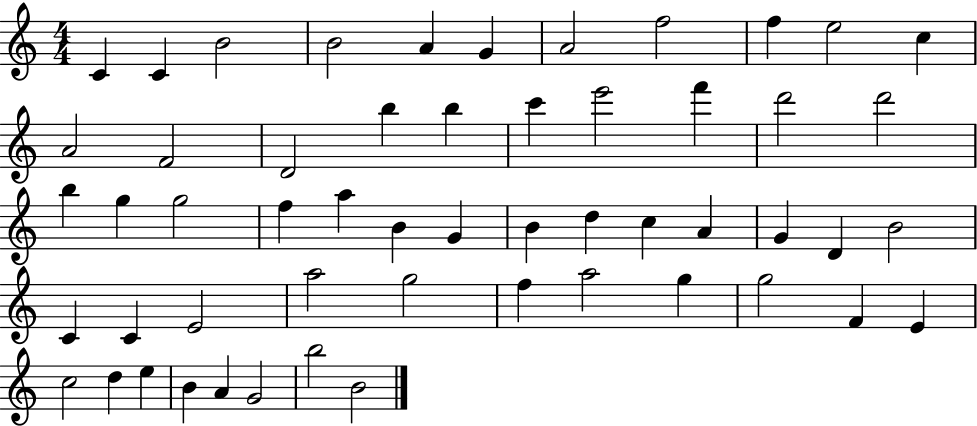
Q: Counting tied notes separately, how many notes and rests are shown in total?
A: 54